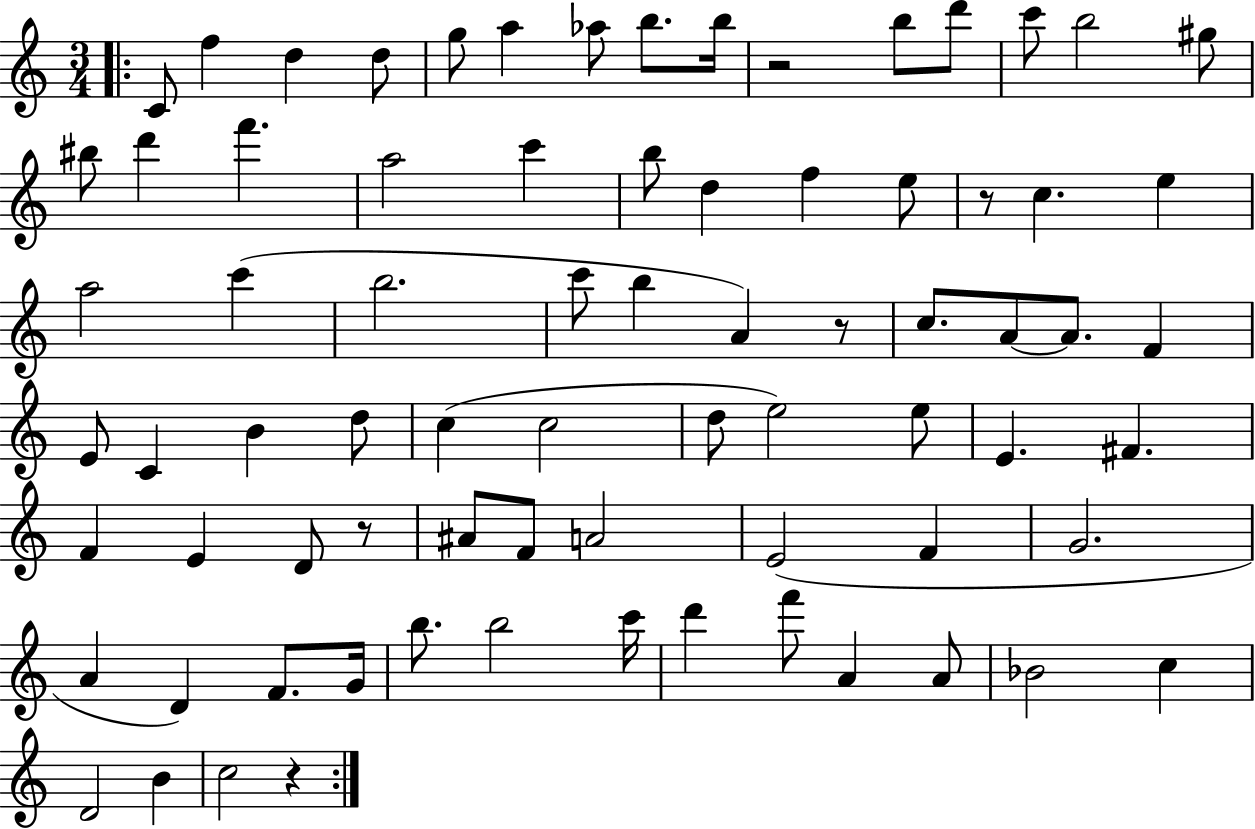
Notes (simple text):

C4/e F5/q D5/q D5/e G5/e A5/q Ab5/e B5/e. B5/s R/h B5/e D6/e C6/e B5/h G#5/e B#5/e D6/q F6/q. A5/h C6/q B5/e D5/q F5/q E5/e R/e C5/q. E5/q A5/h C6/q B5/h. C6/e B5/q A4/q R/e C5/e. A4/e A4/e. F4/q E4/e C4/q B4/q D5/e C5/q C5/h D5/e E5/h E5/e E4/q. F#4/q. F4/q E4/q D4/e R/e A#4/e F4/e A4/h E4/h F4/q G4/h. A4/q D4/q F4/e. G4/s B5/e. B5/h C6/s D6/q F6/e A4/q A4/e Bb4/h C5/q D4/h B4/q C5/h R/q